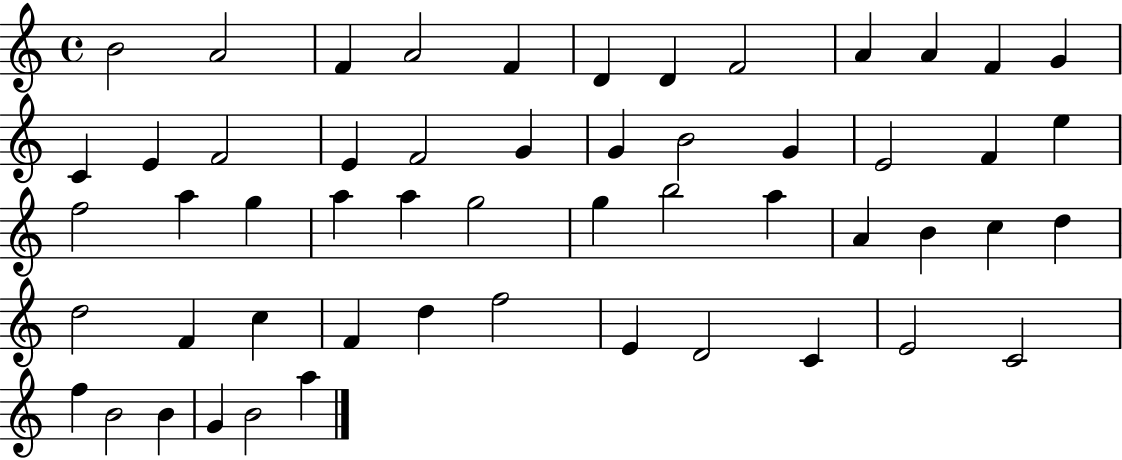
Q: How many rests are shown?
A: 0